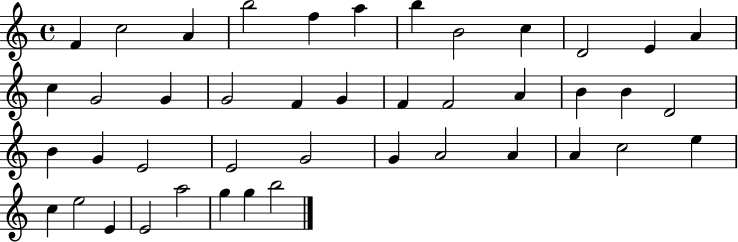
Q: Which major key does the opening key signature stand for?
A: C major